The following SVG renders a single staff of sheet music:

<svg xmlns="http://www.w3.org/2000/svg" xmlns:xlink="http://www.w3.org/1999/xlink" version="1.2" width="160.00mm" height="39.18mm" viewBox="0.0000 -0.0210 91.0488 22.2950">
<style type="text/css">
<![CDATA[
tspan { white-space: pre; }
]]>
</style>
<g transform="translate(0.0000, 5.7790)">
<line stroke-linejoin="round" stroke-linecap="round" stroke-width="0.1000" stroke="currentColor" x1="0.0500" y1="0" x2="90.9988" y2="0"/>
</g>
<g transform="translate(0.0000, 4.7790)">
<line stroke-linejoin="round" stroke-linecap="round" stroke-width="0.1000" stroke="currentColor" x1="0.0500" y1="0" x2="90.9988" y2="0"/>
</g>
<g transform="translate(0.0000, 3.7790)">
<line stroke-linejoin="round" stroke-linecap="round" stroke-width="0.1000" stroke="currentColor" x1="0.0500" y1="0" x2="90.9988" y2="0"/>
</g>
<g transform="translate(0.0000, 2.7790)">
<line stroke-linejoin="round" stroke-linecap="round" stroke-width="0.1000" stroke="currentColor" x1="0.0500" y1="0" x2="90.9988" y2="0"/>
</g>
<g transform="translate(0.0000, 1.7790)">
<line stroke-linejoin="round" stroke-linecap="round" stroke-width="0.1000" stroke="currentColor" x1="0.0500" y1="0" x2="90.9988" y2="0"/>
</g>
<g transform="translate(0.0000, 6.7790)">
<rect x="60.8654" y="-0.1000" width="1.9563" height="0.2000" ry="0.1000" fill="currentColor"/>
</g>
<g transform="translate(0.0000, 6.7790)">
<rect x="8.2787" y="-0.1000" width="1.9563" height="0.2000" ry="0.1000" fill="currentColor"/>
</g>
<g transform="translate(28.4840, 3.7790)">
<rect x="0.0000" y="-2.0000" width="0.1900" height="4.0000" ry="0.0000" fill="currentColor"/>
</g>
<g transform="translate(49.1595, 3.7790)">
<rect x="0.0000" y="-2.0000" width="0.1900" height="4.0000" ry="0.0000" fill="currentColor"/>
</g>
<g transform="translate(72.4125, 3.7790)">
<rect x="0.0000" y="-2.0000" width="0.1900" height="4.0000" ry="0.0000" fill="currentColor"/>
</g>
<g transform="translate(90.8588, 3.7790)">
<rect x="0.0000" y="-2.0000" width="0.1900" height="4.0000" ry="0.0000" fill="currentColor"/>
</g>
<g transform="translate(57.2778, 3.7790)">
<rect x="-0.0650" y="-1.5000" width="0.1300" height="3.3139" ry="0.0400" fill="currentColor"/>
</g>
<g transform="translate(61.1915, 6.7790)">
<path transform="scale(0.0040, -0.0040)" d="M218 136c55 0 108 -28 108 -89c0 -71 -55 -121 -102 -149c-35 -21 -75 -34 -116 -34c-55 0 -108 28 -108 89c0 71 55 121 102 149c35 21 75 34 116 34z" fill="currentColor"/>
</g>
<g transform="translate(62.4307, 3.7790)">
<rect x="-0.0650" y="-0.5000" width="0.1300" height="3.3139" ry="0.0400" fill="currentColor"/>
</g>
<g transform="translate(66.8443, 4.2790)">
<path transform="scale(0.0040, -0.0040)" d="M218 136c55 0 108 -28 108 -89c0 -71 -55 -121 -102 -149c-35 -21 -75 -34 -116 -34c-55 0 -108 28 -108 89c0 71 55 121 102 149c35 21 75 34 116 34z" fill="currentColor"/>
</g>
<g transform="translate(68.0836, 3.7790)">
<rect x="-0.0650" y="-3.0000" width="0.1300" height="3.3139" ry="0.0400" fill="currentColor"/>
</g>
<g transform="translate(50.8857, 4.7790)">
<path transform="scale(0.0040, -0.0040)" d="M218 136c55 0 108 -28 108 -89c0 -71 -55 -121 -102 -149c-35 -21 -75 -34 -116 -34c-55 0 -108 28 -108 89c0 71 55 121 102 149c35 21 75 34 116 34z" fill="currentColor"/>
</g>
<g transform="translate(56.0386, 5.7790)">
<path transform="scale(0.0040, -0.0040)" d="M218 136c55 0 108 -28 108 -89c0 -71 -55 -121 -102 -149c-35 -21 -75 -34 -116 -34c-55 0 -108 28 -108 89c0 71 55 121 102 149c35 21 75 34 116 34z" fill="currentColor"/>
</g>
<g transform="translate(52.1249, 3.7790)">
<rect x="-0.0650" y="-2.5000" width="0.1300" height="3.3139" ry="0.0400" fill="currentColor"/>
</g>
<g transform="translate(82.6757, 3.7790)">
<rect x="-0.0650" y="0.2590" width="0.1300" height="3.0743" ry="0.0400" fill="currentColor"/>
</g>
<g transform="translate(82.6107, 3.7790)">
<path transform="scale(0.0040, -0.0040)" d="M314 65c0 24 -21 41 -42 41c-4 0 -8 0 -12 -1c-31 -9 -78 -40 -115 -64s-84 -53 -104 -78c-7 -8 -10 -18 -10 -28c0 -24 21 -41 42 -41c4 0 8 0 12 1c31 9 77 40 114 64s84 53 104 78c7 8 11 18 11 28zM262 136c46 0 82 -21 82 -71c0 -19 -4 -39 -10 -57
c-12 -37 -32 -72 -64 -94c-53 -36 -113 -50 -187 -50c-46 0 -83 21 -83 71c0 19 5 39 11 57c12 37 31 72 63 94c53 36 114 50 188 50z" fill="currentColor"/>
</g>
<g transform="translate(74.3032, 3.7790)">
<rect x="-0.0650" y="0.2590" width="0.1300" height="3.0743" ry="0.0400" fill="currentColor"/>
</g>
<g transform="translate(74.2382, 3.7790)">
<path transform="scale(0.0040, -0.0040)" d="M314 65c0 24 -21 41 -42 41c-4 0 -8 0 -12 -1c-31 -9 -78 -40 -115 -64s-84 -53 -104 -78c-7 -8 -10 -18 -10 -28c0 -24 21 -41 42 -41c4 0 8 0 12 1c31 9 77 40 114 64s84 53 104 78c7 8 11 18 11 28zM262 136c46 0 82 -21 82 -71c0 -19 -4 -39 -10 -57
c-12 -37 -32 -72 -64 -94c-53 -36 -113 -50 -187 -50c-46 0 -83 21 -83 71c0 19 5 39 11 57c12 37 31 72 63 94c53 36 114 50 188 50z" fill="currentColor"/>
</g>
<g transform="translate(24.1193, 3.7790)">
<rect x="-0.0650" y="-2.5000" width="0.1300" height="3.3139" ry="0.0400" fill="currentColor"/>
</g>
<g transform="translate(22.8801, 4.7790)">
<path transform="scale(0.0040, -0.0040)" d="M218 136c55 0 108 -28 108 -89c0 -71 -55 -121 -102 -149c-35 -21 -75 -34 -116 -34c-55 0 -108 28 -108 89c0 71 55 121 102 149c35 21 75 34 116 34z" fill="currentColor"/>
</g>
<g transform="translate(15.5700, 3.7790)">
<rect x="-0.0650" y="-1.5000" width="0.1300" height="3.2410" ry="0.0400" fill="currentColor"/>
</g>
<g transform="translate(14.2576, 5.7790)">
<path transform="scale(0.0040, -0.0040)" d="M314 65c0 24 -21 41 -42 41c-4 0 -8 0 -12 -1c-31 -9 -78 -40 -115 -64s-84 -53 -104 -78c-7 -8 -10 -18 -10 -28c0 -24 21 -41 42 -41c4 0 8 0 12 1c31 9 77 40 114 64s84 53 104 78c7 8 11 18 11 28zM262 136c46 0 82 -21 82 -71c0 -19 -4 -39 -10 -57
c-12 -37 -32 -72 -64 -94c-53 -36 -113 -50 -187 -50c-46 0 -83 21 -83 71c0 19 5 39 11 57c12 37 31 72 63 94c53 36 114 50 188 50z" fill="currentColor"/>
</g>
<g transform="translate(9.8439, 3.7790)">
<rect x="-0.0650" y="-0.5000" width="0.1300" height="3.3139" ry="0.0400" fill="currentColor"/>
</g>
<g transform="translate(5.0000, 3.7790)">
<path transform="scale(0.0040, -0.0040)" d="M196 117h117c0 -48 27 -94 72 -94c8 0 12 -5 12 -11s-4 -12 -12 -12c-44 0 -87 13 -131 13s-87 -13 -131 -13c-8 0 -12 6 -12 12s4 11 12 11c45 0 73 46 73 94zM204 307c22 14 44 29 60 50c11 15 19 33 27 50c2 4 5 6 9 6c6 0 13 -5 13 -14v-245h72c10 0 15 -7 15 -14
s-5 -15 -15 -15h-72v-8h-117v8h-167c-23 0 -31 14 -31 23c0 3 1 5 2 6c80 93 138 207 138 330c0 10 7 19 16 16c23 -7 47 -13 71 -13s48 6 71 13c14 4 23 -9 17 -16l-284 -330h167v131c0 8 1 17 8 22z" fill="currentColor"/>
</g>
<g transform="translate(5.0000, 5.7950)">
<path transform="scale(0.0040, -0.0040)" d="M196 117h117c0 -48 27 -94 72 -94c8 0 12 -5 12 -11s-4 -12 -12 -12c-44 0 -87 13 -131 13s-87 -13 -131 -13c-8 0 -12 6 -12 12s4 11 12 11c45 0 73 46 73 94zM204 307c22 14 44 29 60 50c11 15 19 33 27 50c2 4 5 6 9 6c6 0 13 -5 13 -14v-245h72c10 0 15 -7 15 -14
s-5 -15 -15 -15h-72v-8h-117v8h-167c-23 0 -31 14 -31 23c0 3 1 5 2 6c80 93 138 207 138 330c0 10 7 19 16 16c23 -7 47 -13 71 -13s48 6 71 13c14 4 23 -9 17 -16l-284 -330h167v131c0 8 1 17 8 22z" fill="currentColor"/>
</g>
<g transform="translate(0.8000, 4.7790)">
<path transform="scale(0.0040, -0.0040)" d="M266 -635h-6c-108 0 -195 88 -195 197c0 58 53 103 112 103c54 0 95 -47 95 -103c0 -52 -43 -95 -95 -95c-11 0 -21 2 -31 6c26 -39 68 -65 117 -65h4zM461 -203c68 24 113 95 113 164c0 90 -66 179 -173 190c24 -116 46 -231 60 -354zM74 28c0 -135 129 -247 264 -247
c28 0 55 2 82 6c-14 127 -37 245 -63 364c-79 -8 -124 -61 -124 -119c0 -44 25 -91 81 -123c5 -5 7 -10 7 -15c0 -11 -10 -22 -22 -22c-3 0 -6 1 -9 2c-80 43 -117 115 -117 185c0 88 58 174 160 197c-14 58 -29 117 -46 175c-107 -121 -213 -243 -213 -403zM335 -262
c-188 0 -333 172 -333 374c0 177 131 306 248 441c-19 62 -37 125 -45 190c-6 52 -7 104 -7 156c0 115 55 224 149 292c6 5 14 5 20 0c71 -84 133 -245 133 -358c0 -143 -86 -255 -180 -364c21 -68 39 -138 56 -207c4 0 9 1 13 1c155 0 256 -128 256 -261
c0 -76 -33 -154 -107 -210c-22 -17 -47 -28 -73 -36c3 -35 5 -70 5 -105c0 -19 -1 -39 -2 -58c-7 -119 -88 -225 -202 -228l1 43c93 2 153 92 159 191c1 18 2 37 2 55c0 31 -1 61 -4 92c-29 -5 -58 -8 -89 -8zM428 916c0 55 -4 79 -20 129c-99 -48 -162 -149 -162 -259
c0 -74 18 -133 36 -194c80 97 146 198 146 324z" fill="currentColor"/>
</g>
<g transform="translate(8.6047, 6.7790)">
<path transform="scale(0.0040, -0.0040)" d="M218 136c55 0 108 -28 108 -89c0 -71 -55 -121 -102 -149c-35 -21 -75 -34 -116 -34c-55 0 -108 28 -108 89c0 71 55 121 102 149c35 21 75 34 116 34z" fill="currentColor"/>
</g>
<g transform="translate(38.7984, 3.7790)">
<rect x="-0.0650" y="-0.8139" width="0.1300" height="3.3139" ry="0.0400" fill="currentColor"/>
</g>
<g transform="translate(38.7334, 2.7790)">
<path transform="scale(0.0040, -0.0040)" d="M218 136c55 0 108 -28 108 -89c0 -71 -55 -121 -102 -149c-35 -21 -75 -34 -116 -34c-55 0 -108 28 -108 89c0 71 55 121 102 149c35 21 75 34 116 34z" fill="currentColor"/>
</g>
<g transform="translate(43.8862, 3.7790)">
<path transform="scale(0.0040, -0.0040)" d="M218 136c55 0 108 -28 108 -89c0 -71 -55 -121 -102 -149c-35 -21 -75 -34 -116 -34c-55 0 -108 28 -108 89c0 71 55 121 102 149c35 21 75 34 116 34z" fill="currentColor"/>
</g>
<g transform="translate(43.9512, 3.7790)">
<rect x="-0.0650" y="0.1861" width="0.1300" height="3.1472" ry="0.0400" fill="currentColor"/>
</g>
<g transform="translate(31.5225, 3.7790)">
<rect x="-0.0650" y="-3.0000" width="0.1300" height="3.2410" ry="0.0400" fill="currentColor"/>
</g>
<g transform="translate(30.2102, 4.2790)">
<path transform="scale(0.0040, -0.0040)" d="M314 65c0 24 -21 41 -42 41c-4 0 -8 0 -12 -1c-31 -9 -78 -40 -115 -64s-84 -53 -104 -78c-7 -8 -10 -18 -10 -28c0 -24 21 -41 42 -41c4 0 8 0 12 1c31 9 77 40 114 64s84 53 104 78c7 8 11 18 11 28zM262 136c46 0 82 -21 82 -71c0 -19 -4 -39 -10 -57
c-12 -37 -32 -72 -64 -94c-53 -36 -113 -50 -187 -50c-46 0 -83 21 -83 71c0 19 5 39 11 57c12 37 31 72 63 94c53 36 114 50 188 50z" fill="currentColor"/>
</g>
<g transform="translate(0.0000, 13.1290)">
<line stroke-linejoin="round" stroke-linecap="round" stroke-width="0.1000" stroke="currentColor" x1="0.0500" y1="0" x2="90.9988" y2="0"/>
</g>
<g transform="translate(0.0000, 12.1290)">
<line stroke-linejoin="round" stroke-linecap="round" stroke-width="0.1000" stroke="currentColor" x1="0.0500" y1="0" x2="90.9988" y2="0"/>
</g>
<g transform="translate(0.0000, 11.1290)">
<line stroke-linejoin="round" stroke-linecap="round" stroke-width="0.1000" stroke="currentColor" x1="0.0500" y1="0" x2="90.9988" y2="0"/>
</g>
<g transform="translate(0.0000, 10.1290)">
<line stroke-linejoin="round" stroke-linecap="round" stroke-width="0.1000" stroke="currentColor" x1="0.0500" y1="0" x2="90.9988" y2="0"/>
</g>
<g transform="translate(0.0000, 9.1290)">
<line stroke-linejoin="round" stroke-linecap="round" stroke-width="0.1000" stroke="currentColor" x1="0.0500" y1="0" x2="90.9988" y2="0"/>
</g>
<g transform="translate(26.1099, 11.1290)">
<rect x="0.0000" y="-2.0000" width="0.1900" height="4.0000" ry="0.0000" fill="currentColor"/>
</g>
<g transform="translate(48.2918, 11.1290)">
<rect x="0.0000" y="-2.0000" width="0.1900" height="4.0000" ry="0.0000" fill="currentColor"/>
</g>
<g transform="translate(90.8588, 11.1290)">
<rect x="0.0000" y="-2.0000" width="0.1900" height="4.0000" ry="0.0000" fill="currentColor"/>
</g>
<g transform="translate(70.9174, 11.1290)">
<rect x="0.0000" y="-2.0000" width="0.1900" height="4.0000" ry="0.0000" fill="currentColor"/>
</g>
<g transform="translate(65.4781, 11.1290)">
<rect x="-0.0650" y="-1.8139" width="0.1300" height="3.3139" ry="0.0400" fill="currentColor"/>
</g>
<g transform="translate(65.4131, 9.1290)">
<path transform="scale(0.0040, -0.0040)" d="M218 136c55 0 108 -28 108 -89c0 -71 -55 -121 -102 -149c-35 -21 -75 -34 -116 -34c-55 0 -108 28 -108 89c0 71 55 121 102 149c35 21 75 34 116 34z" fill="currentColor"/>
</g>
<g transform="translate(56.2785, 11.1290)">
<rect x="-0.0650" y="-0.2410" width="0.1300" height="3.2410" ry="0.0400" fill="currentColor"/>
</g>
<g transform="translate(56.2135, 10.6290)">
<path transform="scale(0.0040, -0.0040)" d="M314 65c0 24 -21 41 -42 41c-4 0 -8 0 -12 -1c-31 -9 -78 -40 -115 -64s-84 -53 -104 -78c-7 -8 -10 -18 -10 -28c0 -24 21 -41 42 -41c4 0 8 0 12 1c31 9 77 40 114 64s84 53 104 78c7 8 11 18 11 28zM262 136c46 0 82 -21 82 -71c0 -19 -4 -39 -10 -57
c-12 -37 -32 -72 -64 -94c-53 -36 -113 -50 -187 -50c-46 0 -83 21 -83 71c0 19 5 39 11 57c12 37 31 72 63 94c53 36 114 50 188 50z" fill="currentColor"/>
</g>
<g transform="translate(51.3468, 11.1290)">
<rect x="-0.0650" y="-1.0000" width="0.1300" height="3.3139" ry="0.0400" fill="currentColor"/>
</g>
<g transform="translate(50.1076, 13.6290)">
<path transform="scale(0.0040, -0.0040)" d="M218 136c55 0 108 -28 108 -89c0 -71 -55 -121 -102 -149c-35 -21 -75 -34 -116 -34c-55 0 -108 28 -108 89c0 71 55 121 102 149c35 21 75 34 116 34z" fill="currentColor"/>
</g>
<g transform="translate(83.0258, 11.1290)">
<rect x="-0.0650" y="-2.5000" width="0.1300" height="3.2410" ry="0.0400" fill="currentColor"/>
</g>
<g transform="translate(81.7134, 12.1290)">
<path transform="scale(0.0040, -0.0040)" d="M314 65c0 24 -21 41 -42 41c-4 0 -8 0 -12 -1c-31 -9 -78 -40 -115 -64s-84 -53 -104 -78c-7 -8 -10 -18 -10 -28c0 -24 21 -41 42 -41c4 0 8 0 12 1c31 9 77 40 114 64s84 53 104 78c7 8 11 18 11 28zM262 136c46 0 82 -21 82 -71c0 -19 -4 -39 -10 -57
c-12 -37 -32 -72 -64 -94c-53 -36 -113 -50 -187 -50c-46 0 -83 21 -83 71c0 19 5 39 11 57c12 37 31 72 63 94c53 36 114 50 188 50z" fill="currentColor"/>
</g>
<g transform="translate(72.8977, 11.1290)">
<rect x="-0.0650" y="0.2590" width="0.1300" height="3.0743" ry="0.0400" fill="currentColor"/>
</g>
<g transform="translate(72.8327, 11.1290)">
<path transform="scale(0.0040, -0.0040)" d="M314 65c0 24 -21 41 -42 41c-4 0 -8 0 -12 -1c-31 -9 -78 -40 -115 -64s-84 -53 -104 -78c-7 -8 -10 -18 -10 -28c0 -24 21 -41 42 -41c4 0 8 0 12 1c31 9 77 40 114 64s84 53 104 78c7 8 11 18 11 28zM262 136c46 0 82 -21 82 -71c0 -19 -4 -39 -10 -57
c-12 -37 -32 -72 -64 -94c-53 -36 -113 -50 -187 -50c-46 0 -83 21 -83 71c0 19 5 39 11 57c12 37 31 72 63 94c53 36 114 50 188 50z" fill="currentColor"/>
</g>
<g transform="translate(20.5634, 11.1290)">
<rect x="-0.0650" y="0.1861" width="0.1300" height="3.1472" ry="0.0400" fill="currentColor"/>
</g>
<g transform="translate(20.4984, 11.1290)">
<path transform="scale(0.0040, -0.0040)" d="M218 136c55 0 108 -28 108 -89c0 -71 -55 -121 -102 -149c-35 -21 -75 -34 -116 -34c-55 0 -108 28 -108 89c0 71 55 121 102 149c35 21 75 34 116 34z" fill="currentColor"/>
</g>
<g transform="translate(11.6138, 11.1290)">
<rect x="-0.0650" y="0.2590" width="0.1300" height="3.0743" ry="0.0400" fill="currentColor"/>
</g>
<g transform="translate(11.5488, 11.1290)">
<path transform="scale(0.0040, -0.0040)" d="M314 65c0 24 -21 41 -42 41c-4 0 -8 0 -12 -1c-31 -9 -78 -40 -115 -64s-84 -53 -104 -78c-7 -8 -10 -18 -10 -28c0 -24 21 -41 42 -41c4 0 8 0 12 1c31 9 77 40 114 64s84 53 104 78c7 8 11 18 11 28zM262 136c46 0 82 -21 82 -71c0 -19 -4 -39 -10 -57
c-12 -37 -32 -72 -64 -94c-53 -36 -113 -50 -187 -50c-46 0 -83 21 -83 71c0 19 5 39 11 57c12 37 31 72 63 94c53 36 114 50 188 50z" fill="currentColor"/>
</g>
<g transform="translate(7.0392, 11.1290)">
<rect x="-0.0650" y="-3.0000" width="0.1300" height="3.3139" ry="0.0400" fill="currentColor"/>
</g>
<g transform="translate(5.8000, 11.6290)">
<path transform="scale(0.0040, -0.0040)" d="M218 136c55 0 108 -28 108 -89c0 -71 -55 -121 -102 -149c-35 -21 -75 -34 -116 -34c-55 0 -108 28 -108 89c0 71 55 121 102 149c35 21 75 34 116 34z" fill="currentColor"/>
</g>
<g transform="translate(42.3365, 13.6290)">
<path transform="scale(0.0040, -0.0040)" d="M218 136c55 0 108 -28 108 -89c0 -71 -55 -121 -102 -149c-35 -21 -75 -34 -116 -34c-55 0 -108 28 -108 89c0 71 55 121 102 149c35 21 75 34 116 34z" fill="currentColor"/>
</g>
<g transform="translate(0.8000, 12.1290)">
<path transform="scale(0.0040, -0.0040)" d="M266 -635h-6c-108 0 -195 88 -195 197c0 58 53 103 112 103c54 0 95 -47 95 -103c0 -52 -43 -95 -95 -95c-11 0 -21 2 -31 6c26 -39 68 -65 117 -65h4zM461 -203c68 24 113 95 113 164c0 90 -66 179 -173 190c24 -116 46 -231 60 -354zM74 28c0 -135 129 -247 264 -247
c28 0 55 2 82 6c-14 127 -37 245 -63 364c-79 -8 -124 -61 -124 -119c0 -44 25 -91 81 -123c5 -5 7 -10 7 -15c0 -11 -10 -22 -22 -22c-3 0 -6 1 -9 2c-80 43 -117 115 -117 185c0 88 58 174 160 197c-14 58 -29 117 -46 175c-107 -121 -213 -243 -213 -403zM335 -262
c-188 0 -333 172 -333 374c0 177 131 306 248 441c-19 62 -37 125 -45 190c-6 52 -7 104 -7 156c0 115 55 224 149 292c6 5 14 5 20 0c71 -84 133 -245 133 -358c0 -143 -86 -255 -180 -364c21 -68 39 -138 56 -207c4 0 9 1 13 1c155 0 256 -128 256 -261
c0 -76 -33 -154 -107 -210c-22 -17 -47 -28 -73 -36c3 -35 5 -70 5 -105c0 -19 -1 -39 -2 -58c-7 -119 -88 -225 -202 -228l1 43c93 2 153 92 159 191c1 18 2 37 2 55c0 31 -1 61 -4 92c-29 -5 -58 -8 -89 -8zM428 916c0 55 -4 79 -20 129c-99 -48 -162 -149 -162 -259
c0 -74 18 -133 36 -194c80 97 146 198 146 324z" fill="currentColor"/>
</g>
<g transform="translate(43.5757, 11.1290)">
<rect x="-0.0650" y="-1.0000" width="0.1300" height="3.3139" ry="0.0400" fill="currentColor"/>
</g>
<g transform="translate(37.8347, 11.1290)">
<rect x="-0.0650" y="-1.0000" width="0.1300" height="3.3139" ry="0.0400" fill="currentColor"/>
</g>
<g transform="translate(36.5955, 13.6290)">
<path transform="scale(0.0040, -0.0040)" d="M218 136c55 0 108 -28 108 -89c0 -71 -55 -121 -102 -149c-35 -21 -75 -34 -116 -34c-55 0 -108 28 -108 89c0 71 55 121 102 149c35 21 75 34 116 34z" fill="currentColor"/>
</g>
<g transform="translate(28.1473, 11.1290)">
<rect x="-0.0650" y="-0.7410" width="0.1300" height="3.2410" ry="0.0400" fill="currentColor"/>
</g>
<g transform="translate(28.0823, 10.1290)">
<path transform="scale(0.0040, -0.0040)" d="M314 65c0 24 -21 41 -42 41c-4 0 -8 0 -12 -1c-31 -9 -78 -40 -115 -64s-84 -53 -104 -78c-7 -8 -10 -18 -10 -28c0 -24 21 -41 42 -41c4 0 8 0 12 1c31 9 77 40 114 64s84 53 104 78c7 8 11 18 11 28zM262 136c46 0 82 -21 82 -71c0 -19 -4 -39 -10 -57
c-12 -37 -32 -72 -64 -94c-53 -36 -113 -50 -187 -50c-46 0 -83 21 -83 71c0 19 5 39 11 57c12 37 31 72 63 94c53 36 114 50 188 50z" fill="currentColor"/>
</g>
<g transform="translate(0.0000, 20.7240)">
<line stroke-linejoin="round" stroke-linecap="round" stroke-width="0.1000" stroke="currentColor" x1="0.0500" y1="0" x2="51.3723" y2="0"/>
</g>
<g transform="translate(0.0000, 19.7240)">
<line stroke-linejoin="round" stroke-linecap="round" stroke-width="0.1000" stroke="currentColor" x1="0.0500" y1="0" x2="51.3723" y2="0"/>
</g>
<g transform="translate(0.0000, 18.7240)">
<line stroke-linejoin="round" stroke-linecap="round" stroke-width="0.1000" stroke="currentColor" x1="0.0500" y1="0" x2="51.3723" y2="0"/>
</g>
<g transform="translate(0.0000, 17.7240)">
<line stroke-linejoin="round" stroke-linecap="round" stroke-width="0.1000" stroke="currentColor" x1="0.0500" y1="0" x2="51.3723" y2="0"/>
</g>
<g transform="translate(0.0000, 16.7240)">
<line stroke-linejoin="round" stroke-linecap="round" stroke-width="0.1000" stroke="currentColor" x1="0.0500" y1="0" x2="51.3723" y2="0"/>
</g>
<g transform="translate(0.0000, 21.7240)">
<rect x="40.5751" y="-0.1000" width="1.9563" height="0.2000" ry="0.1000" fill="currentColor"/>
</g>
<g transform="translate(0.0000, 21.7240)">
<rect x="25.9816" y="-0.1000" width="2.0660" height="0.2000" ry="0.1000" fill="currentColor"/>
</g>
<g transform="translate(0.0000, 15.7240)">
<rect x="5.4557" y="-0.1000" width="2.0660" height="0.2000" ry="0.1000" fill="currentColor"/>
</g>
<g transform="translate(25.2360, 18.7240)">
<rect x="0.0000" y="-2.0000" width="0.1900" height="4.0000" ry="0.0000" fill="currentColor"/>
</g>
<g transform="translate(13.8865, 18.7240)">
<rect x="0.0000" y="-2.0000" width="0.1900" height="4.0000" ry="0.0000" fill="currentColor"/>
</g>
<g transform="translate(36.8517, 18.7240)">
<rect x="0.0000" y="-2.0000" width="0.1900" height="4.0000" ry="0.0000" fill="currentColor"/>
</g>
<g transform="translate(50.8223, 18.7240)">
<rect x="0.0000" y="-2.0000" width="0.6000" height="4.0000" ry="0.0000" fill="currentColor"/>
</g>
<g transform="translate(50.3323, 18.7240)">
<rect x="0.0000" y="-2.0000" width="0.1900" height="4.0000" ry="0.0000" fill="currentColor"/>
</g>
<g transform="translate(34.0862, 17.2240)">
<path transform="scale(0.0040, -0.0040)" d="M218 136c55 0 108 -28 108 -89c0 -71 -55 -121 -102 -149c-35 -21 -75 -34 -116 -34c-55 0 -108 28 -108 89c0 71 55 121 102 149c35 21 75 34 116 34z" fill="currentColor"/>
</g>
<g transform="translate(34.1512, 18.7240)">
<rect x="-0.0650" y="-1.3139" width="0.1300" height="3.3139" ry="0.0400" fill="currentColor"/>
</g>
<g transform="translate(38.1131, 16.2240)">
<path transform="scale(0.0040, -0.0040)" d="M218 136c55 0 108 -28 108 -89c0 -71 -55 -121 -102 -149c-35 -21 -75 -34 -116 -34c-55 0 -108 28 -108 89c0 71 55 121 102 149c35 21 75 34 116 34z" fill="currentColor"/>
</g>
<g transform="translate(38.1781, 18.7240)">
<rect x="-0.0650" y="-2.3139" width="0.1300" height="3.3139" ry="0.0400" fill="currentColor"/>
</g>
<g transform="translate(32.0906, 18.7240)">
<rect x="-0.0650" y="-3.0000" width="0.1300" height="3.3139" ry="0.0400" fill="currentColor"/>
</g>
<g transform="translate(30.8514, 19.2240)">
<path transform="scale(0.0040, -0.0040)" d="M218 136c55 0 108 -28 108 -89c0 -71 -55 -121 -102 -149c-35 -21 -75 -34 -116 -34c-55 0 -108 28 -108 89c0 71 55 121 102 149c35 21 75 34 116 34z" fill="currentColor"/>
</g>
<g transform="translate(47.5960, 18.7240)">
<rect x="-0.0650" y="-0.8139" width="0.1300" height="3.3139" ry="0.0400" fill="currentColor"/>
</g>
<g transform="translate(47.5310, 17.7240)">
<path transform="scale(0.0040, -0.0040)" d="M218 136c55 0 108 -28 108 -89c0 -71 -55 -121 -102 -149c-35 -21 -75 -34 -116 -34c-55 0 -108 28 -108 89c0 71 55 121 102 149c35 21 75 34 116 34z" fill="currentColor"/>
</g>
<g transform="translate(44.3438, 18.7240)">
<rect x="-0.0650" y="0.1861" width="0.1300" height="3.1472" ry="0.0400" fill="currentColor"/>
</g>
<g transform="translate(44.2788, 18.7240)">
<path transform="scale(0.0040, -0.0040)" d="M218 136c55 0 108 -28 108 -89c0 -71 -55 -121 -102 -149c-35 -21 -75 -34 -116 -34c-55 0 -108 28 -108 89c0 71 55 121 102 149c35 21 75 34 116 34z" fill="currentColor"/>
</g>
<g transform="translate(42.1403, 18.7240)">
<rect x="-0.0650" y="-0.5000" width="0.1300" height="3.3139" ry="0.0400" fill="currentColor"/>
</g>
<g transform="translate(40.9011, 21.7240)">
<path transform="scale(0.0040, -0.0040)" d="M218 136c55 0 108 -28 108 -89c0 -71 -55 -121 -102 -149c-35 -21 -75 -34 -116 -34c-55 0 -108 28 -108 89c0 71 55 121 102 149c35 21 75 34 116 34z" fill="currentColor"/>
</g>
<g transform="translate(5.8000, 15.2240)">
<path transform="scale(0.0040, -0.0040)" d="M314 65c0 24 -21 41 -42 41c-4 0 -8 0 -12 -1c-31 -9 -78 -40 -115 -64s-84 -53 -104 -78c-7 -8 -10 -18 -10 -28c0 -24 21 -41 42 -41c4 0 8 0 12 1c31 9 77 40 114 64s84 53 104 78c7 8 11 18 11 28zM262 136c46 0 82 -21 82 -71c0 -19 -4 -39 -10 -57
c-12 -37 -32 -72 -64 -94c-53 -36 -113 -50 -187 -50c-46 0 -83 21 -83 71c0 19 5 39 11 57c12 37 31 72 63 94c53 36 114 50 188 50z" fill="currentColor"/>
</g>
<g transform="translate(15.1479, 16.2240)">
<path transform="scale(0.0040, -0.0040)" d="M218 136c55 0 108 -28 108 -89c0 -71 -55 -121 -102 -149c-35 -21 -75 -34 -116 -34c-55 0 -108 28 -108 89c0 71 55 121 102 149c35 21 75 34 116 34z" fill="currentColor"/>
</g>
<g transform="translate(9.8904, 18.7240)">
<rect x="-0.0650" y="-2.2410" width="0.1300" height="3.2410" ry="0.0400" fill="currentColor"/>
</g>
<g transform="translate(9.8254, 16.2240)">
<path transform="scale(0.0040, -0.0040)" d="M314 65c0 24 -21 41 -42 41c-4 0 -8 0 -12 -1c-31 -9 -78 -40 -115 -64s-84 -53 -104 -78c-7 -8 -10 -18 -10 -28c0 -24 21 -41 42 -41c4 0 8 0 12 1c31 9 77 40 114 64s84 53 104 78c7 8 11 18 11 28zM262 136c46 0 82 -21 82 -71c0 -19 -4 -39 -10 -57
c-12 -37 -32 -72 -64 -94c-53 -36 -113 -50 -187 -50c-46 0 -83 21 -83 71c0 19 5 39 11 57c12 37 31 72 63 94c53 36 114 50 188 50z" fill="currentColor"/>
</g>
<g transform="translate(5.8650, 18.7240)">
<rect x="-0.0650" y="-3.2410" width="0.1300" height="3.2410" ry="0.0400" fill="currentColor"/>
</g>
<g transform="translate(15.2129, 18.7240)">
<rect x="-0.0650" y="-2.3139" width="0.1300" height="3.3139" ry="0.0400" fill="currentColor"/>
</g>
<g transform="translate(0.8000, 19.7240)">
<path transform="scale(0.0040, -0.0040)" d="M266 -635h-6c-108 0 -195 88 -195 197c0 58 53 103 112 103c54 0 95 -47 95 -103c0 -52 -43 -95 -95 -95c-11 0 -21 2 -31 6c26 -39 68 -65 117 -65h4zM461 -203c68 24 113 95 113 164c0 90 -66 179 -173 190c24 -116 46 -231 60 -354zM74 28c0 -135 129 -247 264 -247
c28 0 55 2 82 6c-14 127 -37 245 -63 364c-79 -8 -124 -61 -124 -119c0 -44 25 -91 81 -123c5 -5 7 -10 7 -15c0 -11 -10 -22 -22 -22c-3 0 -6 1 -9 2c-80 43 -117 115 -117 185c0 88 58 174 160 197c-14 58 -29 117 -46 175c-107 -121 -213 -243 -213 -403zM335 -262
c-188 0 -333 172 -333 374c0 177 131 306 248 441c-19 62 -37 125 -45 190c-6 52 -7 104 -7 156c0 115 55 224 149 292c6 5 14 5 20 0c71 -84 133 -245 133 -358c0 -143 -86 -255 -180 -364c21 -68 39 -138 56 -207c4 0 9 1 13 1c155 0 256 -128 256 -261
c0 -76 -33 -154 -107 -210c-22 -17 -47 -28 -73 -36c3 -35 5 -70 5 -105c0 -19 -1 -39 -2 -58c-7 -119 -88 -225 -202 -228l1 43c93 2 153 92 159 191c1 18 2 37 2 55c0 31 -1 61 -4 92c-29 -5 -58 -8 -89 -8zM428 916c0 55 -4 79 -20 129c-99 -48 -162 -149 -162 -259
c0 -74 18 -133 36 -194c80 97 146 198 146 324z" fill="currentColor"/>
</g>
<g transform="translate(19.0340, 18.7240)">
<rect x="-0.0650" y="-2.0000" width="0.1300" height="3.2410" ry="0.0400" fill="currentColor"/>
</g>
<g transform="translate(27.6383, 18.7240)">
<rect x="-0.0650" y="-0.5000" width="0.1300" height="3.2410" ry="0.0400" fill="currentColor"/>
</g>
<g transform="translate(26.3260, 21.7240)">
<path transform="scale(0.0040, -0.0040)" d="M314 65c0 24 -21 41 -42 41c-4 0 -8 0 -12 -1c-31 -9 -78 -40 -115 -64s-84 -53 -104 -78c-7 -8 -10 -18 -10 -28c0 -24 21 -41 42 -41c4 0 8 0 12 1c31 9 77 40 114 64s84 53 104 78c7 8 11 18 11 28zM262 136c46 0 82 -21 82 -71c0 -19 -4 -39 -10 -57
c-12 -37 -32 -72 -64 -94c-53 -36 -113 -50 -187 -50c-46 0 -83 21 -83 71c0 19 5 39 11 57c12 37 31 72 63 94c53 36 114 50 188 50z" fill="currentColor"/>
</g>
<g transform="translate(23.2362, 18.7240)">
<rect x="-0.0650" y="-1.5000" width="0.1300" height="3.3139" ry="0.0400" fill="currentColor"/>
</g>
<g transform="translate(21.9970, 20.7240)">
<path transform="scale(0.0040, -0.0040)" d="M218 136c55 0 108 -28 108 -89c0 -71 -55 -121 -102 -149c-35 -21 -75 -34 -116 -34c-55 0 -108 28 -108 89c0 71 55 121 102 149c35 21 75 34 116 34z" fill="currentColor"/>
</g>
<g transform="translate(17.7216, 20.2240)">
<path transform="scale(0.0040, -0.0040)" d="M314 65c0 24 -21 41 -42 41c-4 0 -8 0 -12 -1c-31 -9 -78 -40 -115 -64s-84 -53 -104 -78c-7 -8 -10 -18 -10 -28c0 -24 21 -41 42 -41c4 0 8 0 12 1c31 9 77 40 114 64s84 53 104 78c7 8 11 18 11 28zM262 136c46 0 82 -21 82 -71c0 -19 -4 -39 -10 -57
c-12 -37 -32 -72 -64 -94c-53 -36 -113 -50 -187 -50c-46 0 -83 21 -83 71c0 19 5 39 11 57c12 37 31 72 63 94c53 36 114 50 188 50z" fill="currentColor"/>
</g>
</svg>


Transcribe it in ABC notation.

X:1
T:
M:4/4
L:1/8
K:C
C2 E4 G2 | A4 d2 B2 | G2 E2 C2 A2 | B4 B4 |
A2 B4 B2 | d4 D2 D2 | D2 c4 f2 | B4 G4 |
b4 g4 | g2 F4 E2 | C4 A2 e2 | g2 C2 B2 d2 |]